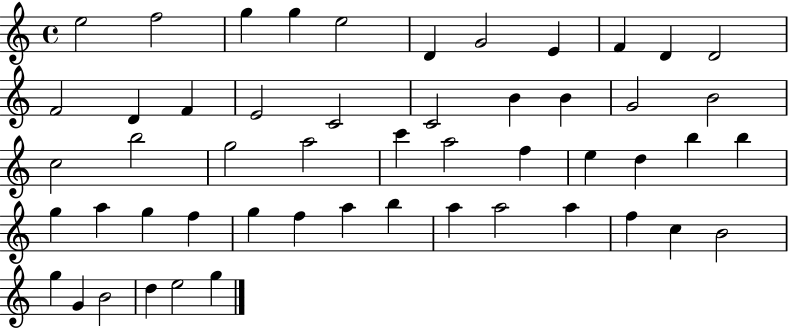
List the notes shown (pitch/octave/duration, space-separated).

E5/h F5/h G5/q G5/q E5/h D4/q G4/h E4/q F4/q D4/q D4/h F4/h D4/q F4/q E4/h C4/h C4/h B4/q B4/q G4/h B4/h C5/h B5/h G5/h A5/h C6/q A5/h F5/q E5/q D5/q B5/q B5/q G5/q A5/q G5/q F5/q G5/q F5/q A5/q B5/q A5/q A5/h A5/q F5/q C5/q B4/h G5/q G4/q B4/h D5/q E5/h G5/q